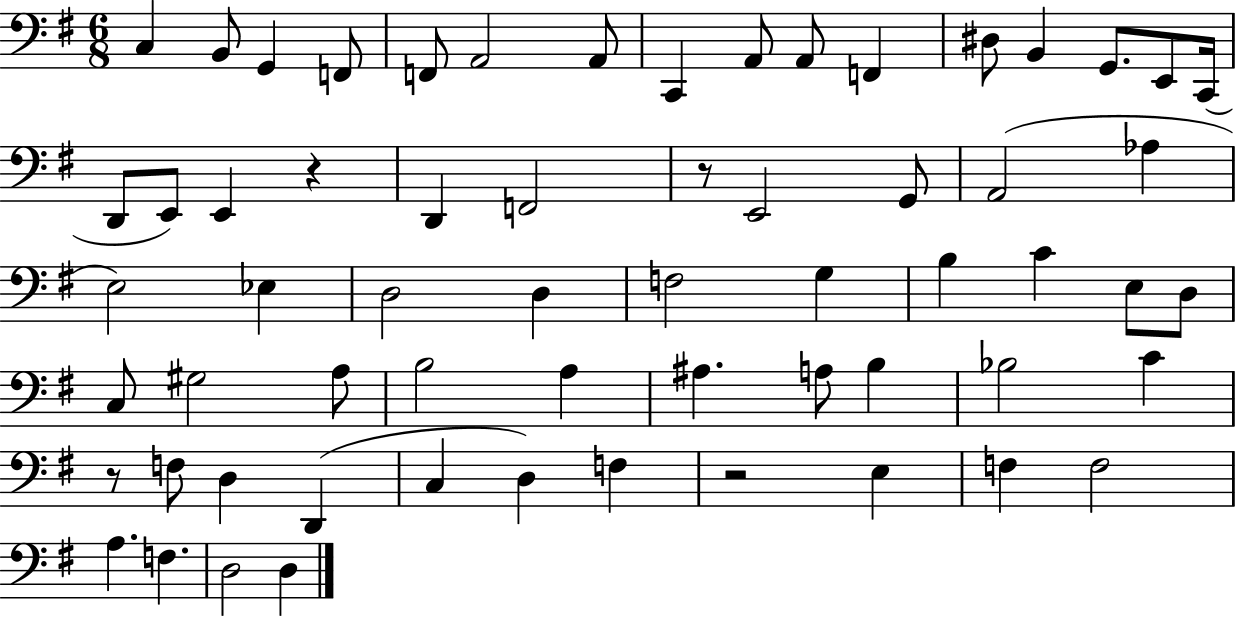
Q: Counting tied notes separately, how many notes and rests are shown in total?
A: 62